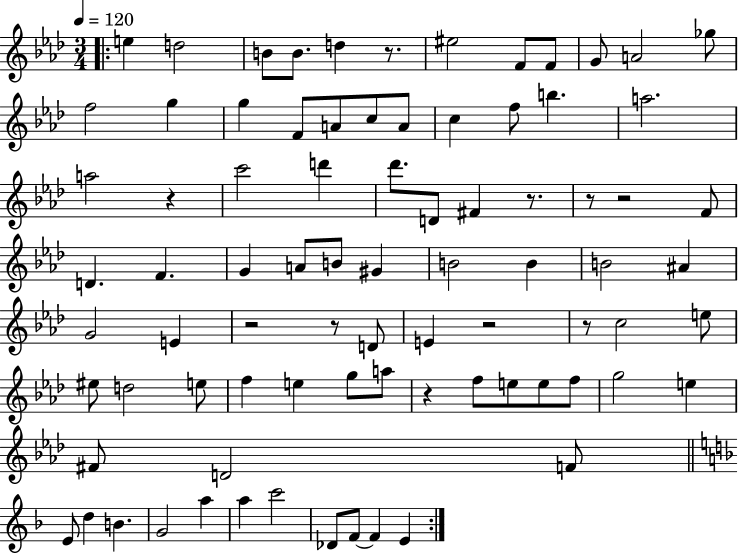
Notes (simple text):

E5/q D5/h B4/e B4/e. D5/q R/e. E#5/h F4/e F4/e G4/e A4/h Gb5/e F5/h G5/q G5/q F4/e A4/e C5/e A4/e C5/q F5/e B5/q. A5/h. A5/h R/q C6/h D6/q Db6/e. D4/e F#4/q R/e. R/e R/h F4/e D4/q. F4/q. G4/q A4/e B4/e G#4/q B4/h B4/q B4/h A#4/q G4/h E4/q R/h R/e D4/e E4/q R/h R/e C5/h E5/e E#5/e D5/h E5/e F5/q E5/q G5/e A5/e R/q F5/e E5/e E5/e F5/e G5/h E5/q F#4/e D4/h F4/e E4/e D5/q B4/q. G4/h A5/q A5/q C6/h Db4/e F4/e F4/q E4/q